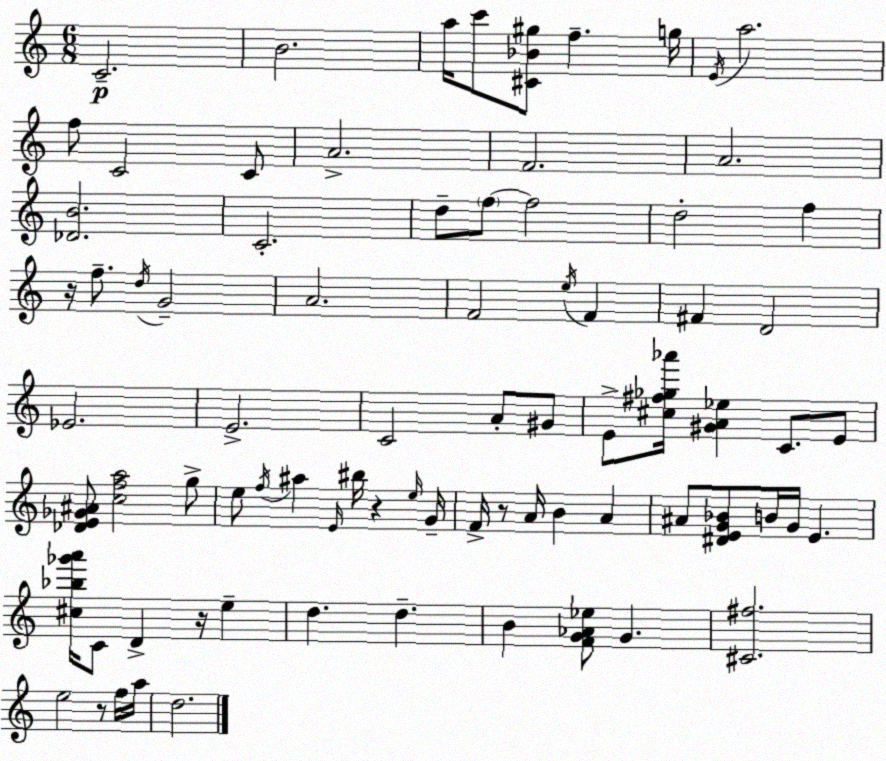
X:1
T:
M:6/8
L:1/8
K:Am
!p!!tenuto!C6 | B6 | a/2 c' [^C_B^g] !tenuto!f3 =g/2 | {/E/2} a6 |
f C4 C | !accent!A6 | F6 | A6 |
[_DB]6 | .C6 | !tenuto!d f- f4 | .d4 f2 |
z/2 !tenuto!f3/2 {/d/2} !tenuto!G4 | A6 | F4 {/e/2} F2 | ^F2 D4 |
_E6 | !accent!E6 | C4 .A ^G | !accent!E [^c^f_g_a']/2 [^G=A_e]2 =C3/2 =E |
[_DE_G^A] [cf=a]4 !accent!=g | e {/f/2} ^a2 {E/2} ^b/2 z2 {e/2} !tenuto!G/2 | !accent!F/2 z A/2 B2 A2 | ^A [^DEG_B] =B/2 G/2 E3 |
[^c_b_g'a']/2 =C !accent!D2 z/2 !tenuto!e2 | d3 !tenuto!d3 | B2 [FG_A_e] G3 | [^C^f]6 |
e4 z f/2 a/2 | d6 |]